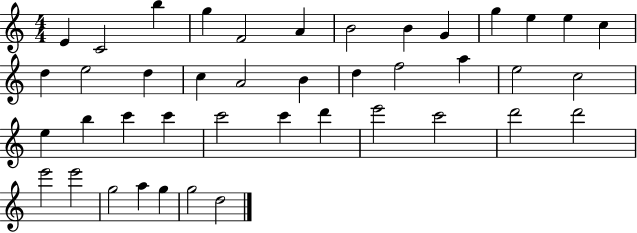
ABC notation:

X:1
T:
M:4/4
L:1/8
K:C
E2 C4 b2 | g2 F4 A2 | B4 B2 G2 | g2 e2 e2 c2 |
d2 e4 d2 | c2 A4 B2 | d2 f4 a2 | e4 c4 |
e2 b2 c'2 c'2 | c'4 c'2 d'2 | e'4 c'4 | d'4 d'4 |
e'4 e'4 | g4 a2 g2 | g4 d4 |]